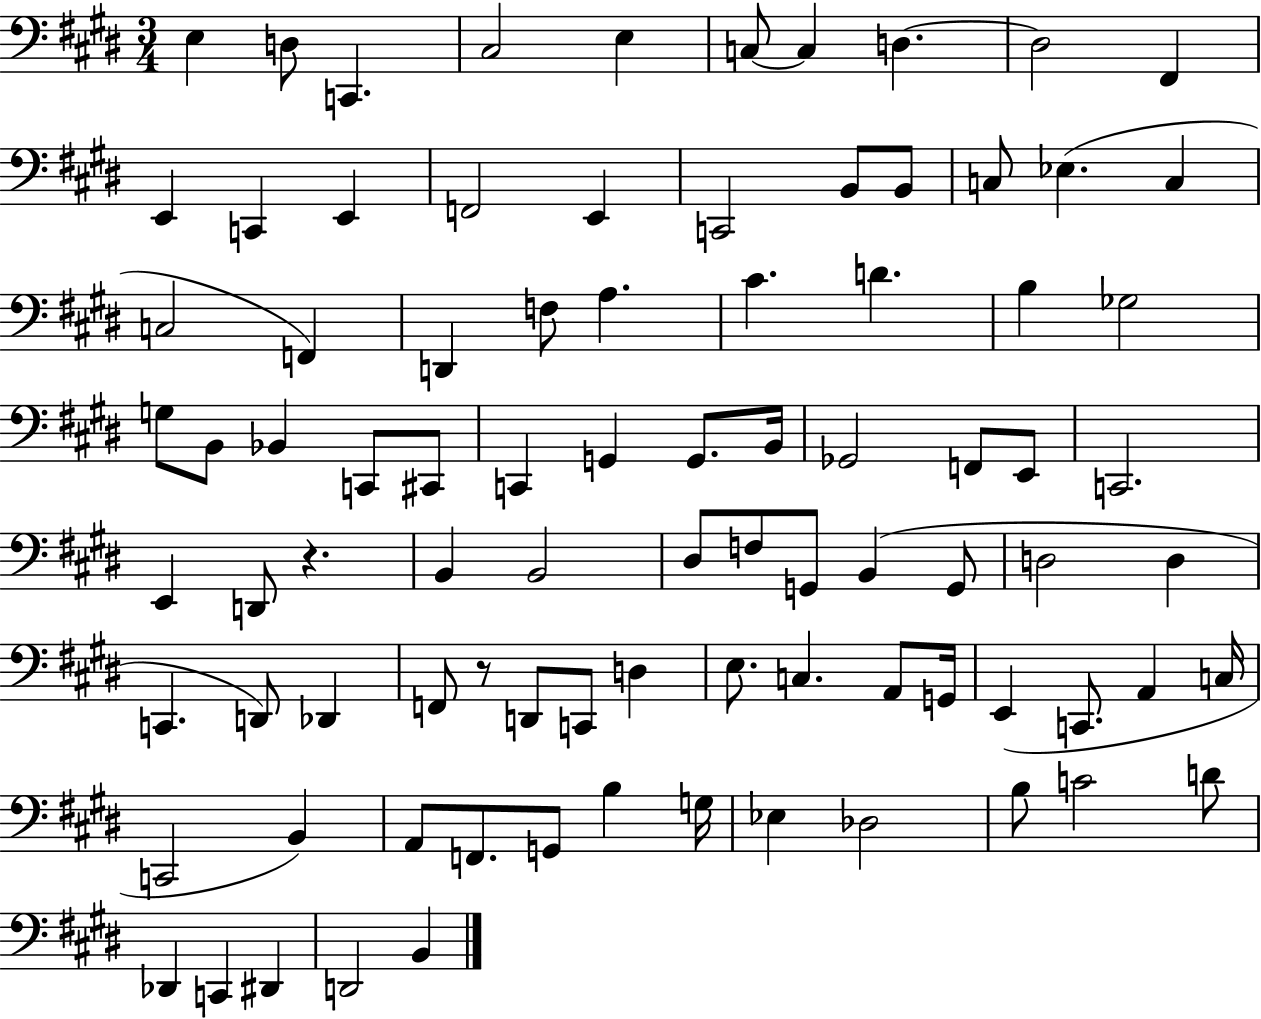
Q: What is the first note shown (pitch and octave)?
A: E3